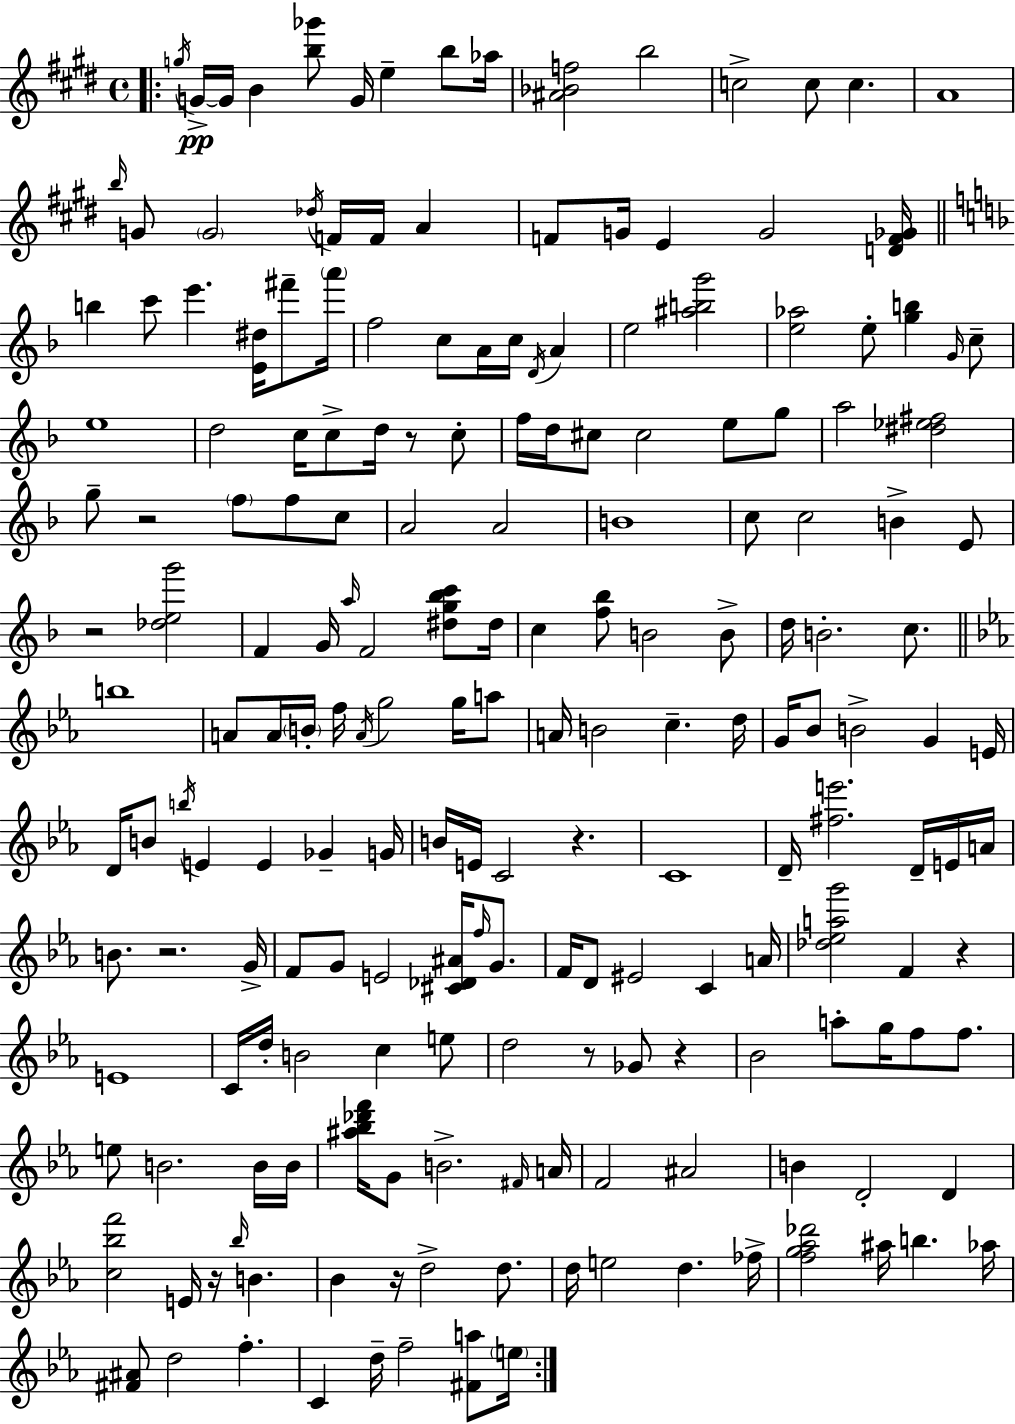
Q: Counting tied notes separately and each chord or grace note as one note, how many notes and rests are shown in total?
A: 194